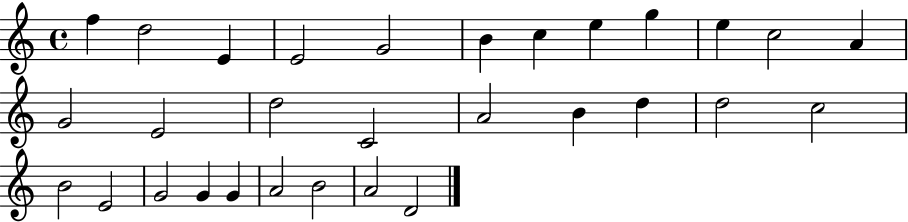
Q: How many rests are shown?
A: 0